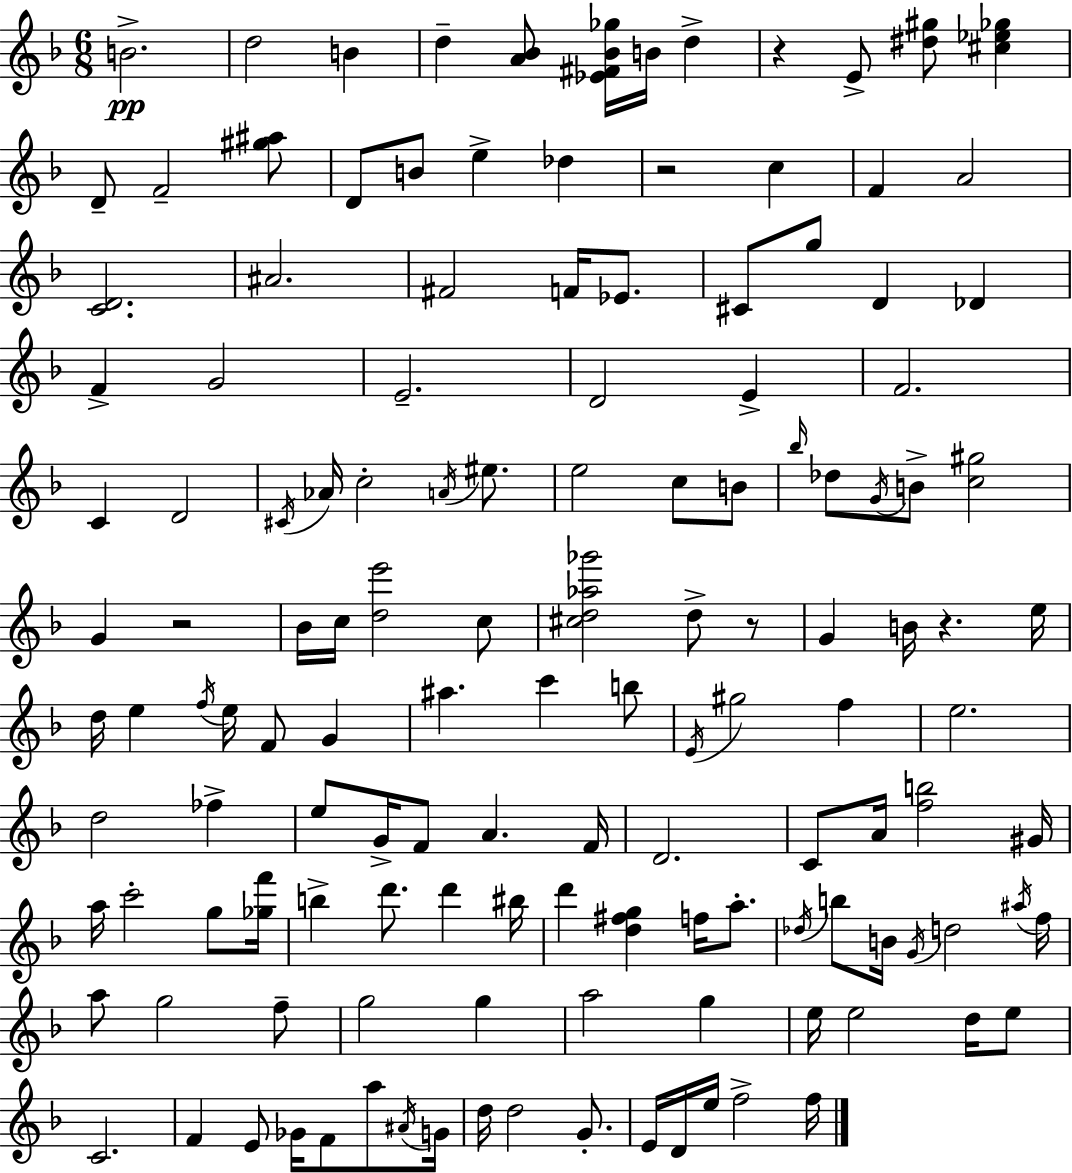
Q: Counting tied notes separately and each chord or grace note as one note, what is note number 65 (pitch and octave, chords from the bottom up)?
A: E5